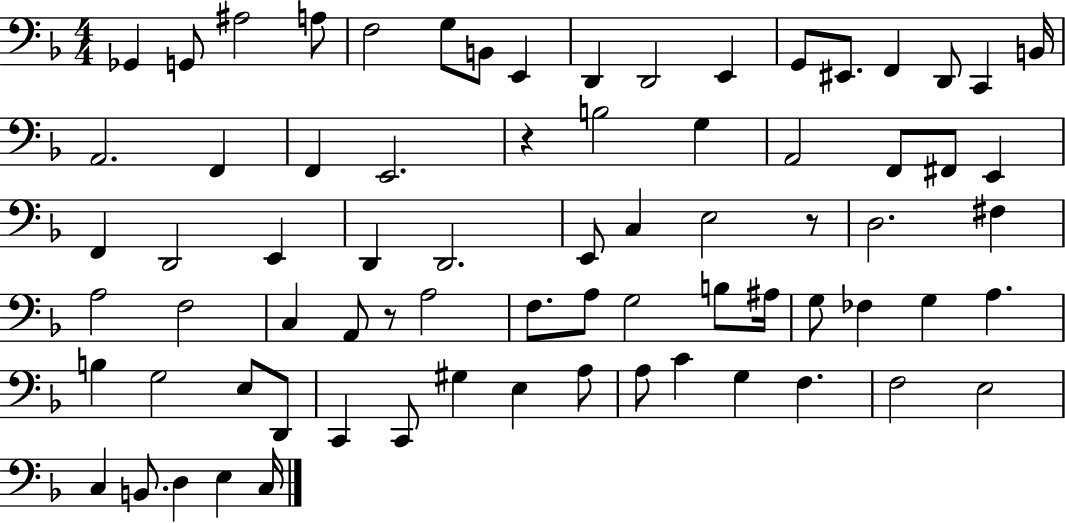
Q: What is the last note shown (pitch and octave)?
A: C3